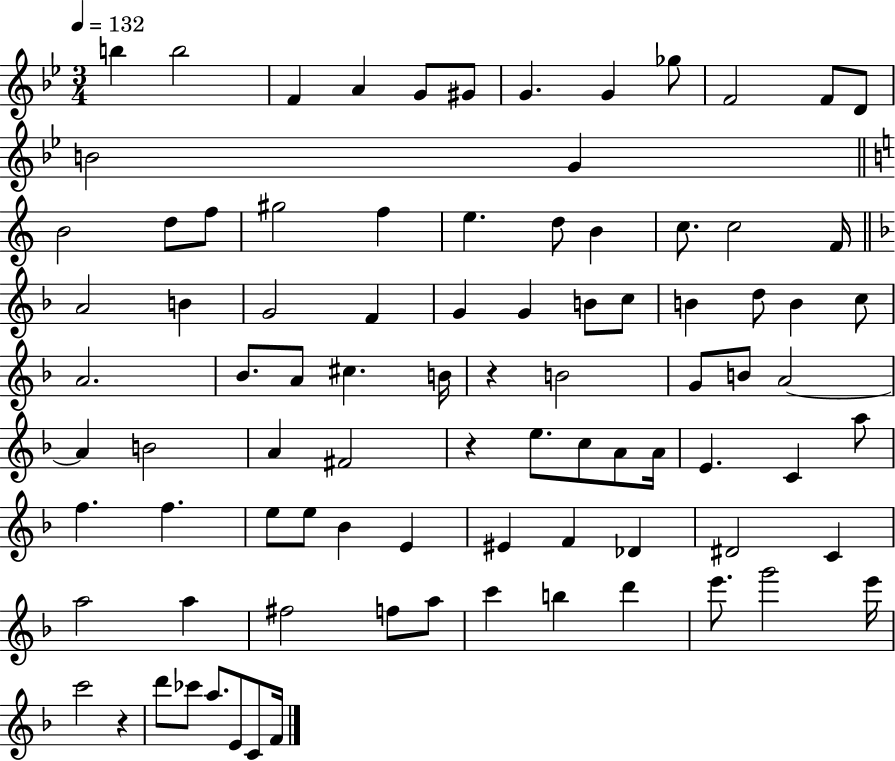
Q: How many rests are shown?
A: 3